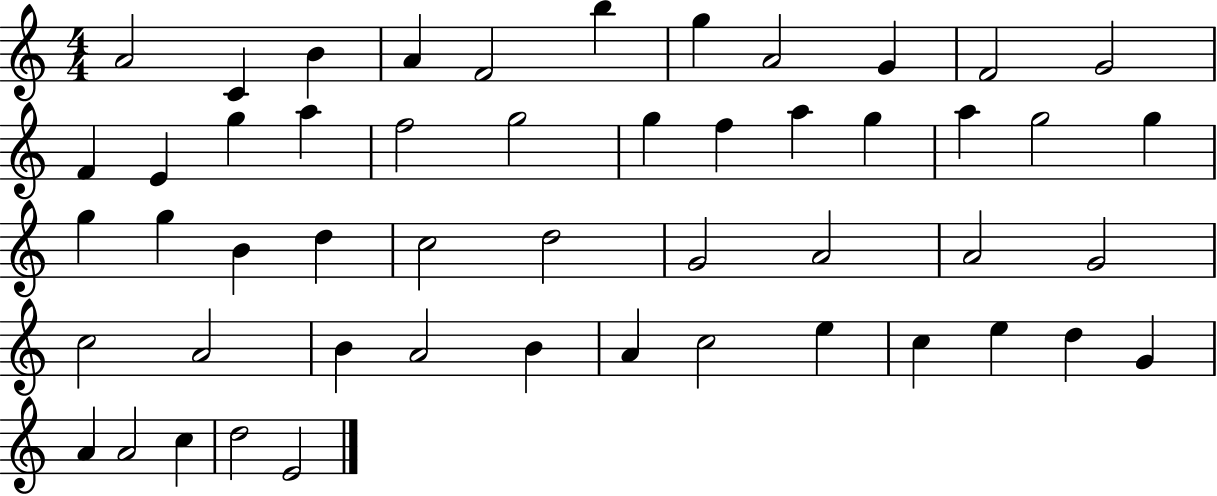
A4/h C4/q B4/q A4/q F4/h B5/q G5/q A4/h G4/q F4/h G4/h F4/q E4/q G5/q A5/q F5/h G5/h G5/q F5/q A5/q G5/q A5/q G5/h G5/q G5/q G5/q B4/q D5/q C5/h D5/h G4/h A4/h A4/h G4/h C5/h A4/h B4/q A4/h B4/q A4/q C5/h E5/q C5/q E5/q D5/q G4/q A4/q A4/h C5/q D5/h E4/h